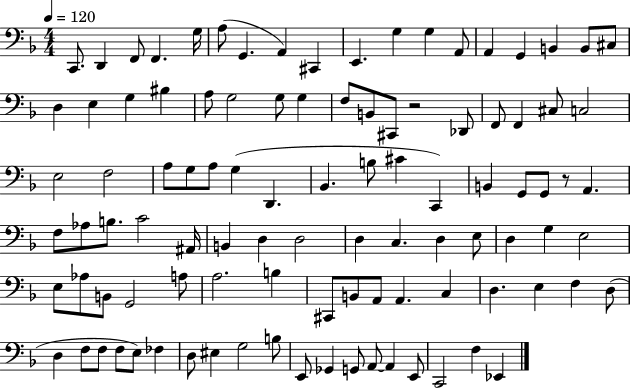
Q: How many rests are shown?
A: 2